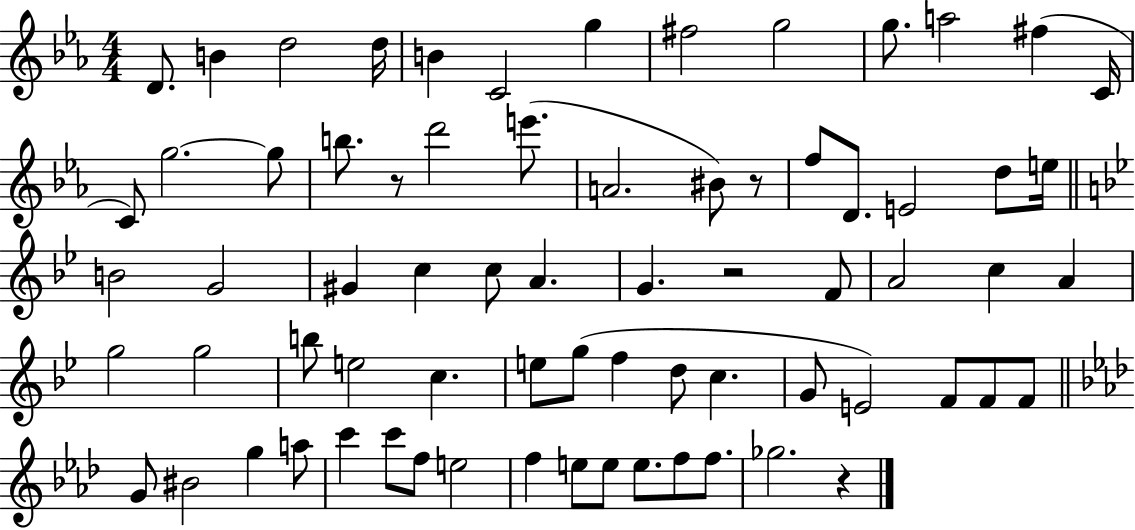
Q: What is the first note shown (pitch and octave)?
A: D4